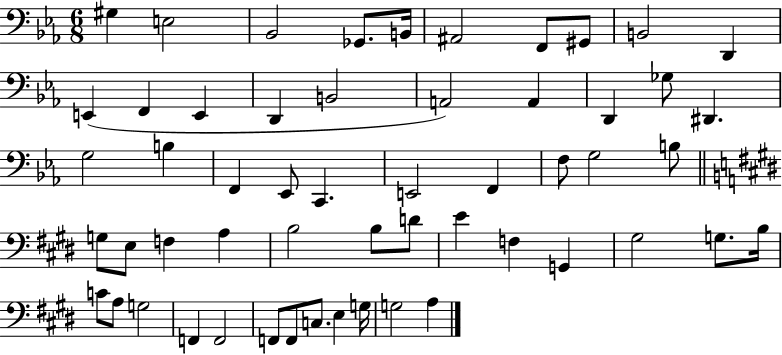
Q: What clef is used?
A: bass